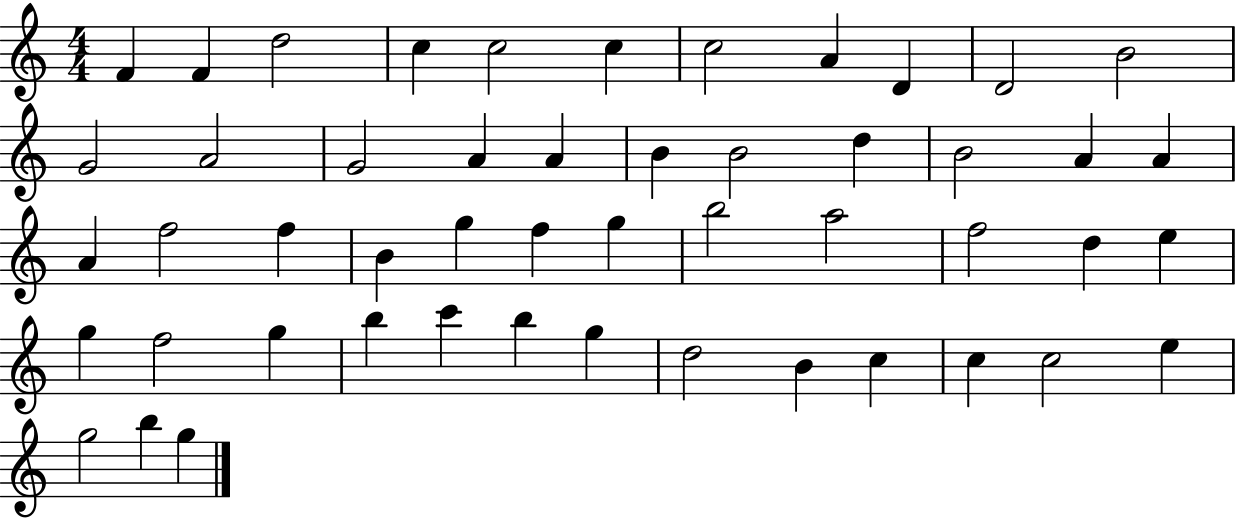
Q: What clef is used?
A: treble